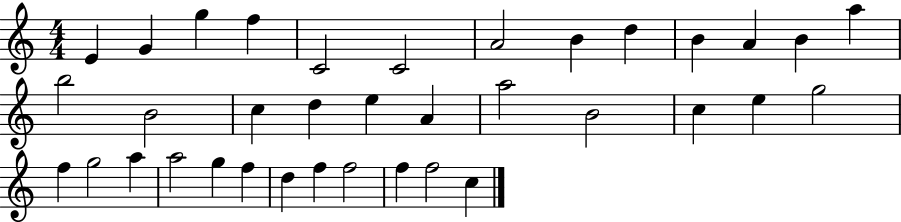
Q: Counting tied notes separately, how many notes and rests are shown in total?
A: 36